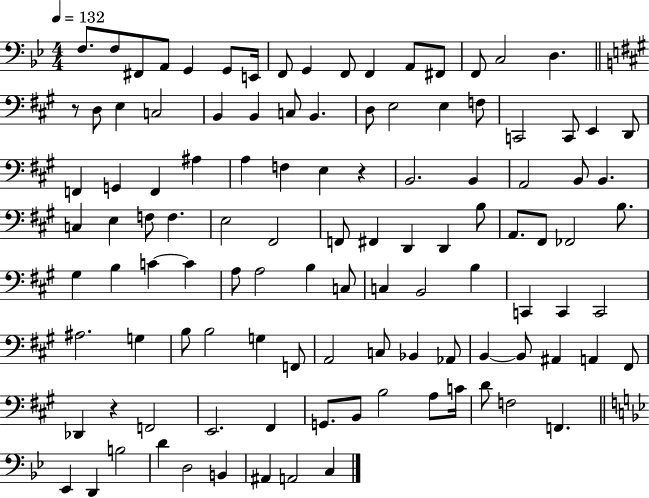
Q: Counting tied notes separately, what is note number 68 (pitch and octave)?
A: B2